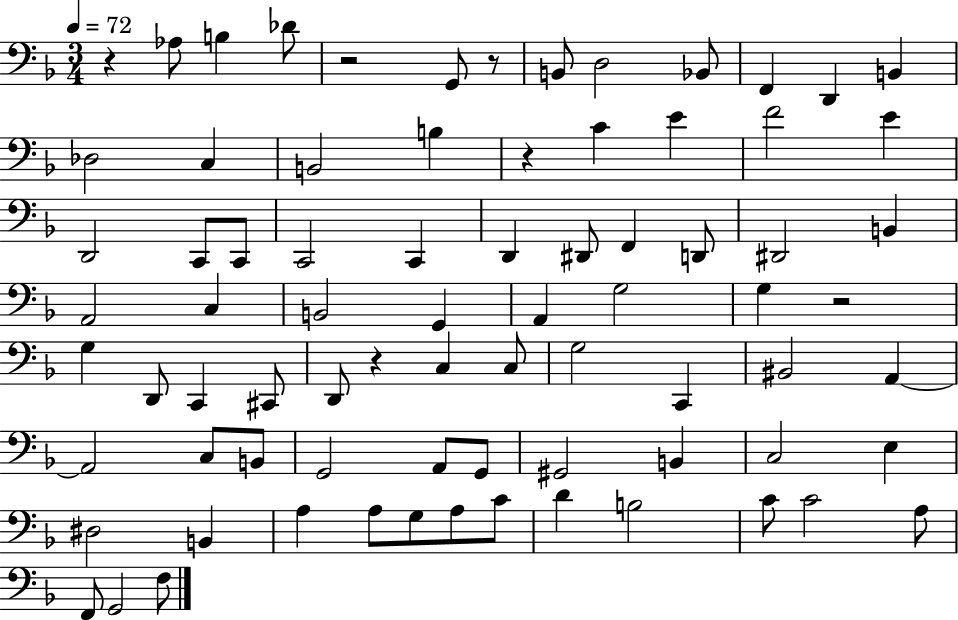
X:1
T:
M:3/4
L:1/8
Q:1/4=72
K:F clef=bass
z2 _A, =B,2 _D | z4 G,, z | =B,, D,4 _B,, | F,,2 D,,2 =B,,2 |
_D,4 C,2 | =B,,4 =B,2 | z2 C2 E2 | F4 E2 |
D,,4 C,, C,, | C,,4 C,,2 | D,,2 ^D,, F,,2 =D,, | ^D,,4 =B,,2 |
A,,4 C,2 | =B,,4 G,,2 | A,,2 G,4 | G,2 z4 |
G,2 D,, C,,2 ^C,, | D,, z2 C,2 C, | G,4 C,,2 | ^B,,4 A,,2- |
A,,4 C, =B,, | G,,4 A,, G,, | ^G,,4 =B,,2 | C,4 E,2 |
^D,4 =B,,2 | A,2 A, G, A, C | D2 =B,4 | C C4 A, |
F,, G,,4 F, |]